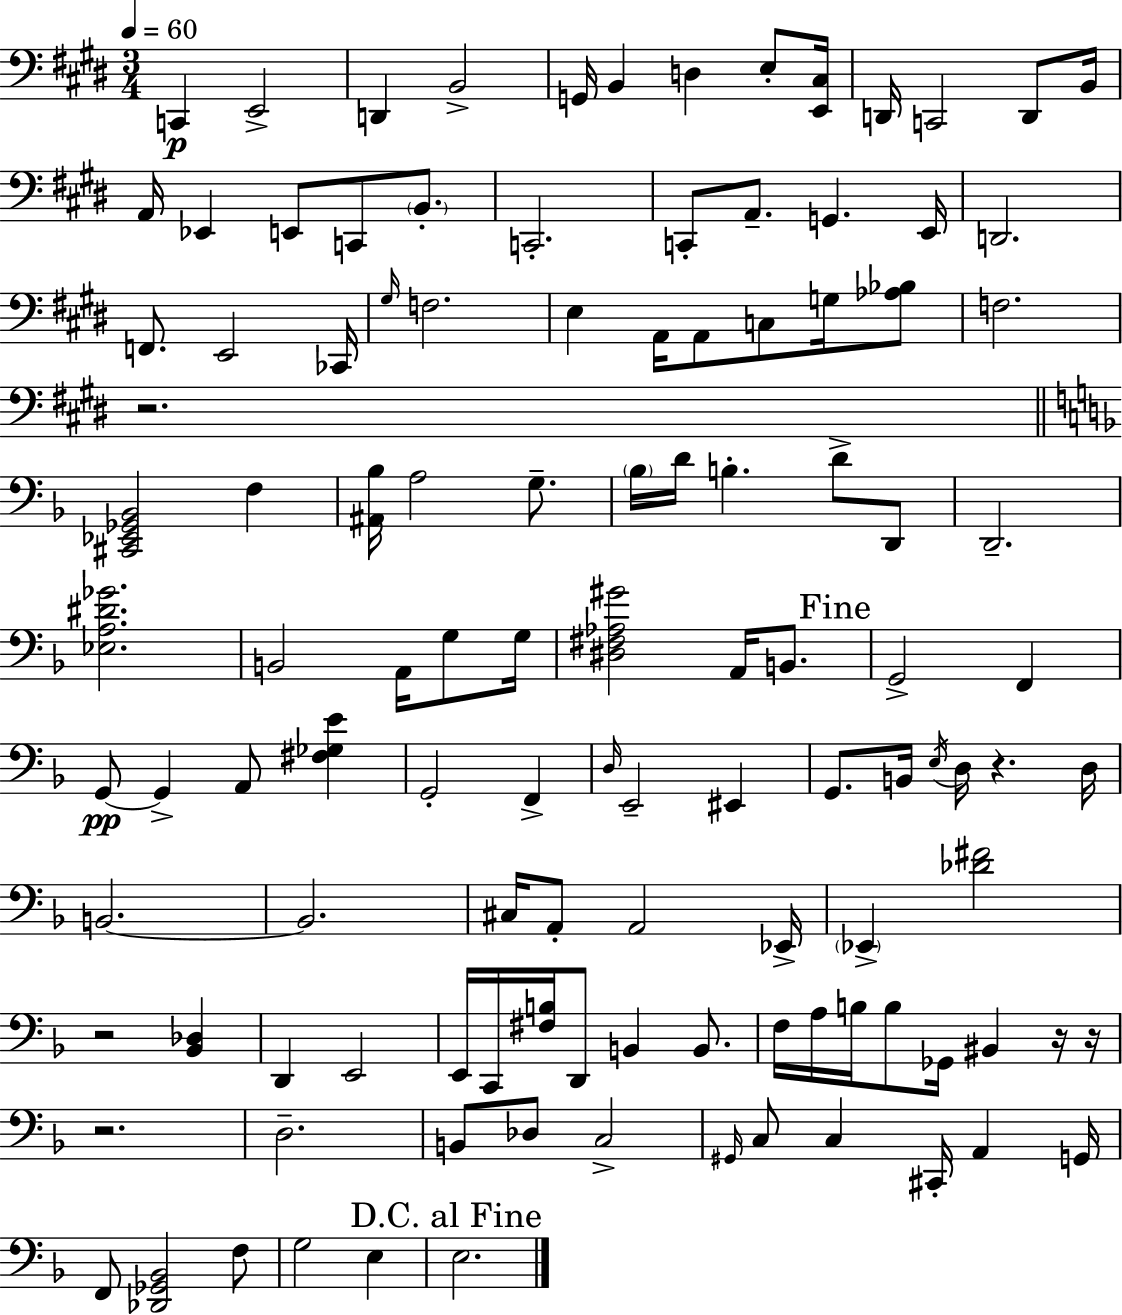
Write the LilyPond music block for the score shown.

{
  \clef bass
  \numericTimeSignature
  \time 3/4
  \key e \major
  \tempo 4 = 60
  c,4\p e,2-> | d,4 b,2-> | g,16 b,4 d4 e8-. <e, cis>16 | d,16 c,2 d,8 b,16 | \break a,16 ees,4 e,8 c,8 \parenthesize b,8.-. | c,2.-. | c,8-. a,8.-- g,4. e,16 | d,2. | \break f,8. e,2 ces,16 | \grace { gis16 } f2. | e4 a,16 a,8 c8 g16 <aes bes>8 | f2. | \break r2. | \bar "||" \break \key d \minor <cis, ees, ges, bes,>2 f4 | <ais, bes>16 a2 g8.-- | \parenthesize bes16 d'16 b4.-. d'8-> d,8 | d,2.-- | \break <ees a dis' ges'>2. | b,2 a,16 g8 g16 | <dis fis aes gis'>2 a,16 b,8. | \once \override Score.RehearsalMark.break-visibility = #begin-of-line-invisible \once \override Score.RehearsalMark.self-alignment-X = #RIGHT \mark "Fine" g,2-> f,4 | \break g,8~\pp g,4-> a,8 <fis ges e'>4 | g,2-. f,4-> | \grace { d16 } e,2-- eis,4 | g,8. b,16 \acciaccatura { e16 } d16 r4. d16 | \break b,2.~ | b,2. | cis16 a,8-. a,2 ees,16-> | \parenthesize ees,4-> <des' fis'>2 | \break r2 <bes, des>4 | d,4 e,2 | e,16 c,16 <fis b>16 d,8 b,4 b,8. | f16 a16 b16 b8 ges,16 bis,4 r16 r16 | \break r2. | d2.-- | b,8 des8 c2-> | \grace { gis,16 } c8 c4 cis,16-. a,4 g,16 | \break f,8 <des, ges, bes,>2 f8 | g2 e4 | e2. | \once \override Score.RehearsalMark.break-visibility = #begin-of-line-invisible \once \override Score.RehearsalMark.self-alignment-X = #RIGHT \mark "D.C. al Fine" \bar "|."
}